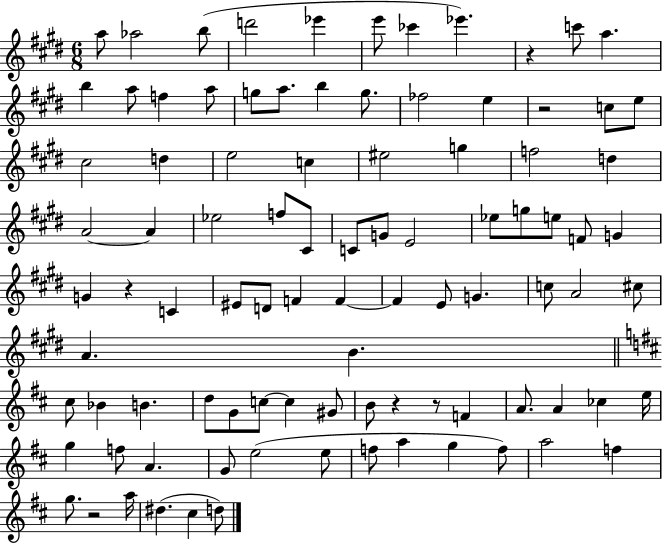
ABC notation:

X:1
T:
M:6/8
L:1/8
K:E
a _a4 (b | =d'4 _e'2 | e' _c'2 _e'3) | z2 =c' a3 |
b2 a =f2 a | =g a3/2 b2 =g3/2 | _f4 e2 | z4 =c e |
c4 =d2 | e4 =c2 | ^e4 =g2 | =f4 =d2 |
A4- A2 | _e4 =f C | =C =G E4 | _e =g =e =F =G2 |
=G2 z2 =C2 | ^E =D =F2 =F2- | =F2 E =G3 | =c A4 ^c |
A3 B3 ||
K:D
c _B2 =B3 | d G =c- =c2 ^G | B z2 z =F2 | A3/2 A2 _c2 e/2 |
g2 =f A3 | G (e4 e | =f a2 g2 =f) | a4 =f2 |
g3/2 z4 a/2 | (^d3 c2 =d) |]